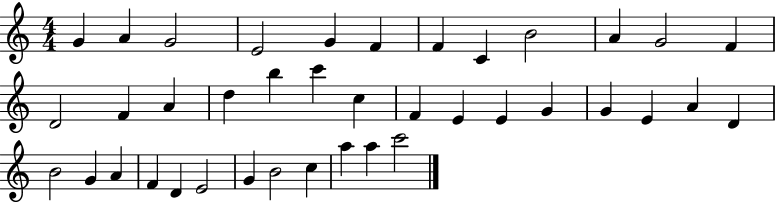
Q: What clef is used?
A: treble